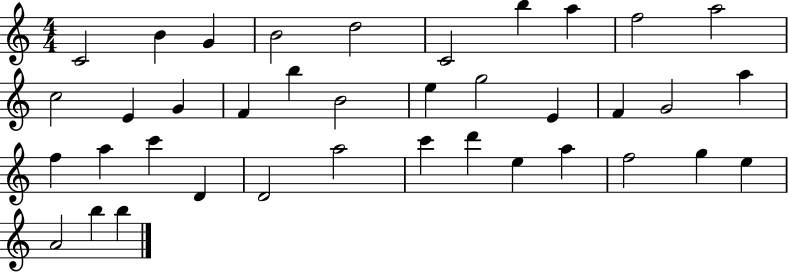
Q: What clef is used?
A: treble